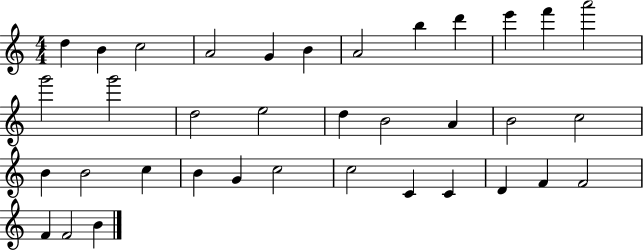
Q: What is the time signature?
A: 4/4